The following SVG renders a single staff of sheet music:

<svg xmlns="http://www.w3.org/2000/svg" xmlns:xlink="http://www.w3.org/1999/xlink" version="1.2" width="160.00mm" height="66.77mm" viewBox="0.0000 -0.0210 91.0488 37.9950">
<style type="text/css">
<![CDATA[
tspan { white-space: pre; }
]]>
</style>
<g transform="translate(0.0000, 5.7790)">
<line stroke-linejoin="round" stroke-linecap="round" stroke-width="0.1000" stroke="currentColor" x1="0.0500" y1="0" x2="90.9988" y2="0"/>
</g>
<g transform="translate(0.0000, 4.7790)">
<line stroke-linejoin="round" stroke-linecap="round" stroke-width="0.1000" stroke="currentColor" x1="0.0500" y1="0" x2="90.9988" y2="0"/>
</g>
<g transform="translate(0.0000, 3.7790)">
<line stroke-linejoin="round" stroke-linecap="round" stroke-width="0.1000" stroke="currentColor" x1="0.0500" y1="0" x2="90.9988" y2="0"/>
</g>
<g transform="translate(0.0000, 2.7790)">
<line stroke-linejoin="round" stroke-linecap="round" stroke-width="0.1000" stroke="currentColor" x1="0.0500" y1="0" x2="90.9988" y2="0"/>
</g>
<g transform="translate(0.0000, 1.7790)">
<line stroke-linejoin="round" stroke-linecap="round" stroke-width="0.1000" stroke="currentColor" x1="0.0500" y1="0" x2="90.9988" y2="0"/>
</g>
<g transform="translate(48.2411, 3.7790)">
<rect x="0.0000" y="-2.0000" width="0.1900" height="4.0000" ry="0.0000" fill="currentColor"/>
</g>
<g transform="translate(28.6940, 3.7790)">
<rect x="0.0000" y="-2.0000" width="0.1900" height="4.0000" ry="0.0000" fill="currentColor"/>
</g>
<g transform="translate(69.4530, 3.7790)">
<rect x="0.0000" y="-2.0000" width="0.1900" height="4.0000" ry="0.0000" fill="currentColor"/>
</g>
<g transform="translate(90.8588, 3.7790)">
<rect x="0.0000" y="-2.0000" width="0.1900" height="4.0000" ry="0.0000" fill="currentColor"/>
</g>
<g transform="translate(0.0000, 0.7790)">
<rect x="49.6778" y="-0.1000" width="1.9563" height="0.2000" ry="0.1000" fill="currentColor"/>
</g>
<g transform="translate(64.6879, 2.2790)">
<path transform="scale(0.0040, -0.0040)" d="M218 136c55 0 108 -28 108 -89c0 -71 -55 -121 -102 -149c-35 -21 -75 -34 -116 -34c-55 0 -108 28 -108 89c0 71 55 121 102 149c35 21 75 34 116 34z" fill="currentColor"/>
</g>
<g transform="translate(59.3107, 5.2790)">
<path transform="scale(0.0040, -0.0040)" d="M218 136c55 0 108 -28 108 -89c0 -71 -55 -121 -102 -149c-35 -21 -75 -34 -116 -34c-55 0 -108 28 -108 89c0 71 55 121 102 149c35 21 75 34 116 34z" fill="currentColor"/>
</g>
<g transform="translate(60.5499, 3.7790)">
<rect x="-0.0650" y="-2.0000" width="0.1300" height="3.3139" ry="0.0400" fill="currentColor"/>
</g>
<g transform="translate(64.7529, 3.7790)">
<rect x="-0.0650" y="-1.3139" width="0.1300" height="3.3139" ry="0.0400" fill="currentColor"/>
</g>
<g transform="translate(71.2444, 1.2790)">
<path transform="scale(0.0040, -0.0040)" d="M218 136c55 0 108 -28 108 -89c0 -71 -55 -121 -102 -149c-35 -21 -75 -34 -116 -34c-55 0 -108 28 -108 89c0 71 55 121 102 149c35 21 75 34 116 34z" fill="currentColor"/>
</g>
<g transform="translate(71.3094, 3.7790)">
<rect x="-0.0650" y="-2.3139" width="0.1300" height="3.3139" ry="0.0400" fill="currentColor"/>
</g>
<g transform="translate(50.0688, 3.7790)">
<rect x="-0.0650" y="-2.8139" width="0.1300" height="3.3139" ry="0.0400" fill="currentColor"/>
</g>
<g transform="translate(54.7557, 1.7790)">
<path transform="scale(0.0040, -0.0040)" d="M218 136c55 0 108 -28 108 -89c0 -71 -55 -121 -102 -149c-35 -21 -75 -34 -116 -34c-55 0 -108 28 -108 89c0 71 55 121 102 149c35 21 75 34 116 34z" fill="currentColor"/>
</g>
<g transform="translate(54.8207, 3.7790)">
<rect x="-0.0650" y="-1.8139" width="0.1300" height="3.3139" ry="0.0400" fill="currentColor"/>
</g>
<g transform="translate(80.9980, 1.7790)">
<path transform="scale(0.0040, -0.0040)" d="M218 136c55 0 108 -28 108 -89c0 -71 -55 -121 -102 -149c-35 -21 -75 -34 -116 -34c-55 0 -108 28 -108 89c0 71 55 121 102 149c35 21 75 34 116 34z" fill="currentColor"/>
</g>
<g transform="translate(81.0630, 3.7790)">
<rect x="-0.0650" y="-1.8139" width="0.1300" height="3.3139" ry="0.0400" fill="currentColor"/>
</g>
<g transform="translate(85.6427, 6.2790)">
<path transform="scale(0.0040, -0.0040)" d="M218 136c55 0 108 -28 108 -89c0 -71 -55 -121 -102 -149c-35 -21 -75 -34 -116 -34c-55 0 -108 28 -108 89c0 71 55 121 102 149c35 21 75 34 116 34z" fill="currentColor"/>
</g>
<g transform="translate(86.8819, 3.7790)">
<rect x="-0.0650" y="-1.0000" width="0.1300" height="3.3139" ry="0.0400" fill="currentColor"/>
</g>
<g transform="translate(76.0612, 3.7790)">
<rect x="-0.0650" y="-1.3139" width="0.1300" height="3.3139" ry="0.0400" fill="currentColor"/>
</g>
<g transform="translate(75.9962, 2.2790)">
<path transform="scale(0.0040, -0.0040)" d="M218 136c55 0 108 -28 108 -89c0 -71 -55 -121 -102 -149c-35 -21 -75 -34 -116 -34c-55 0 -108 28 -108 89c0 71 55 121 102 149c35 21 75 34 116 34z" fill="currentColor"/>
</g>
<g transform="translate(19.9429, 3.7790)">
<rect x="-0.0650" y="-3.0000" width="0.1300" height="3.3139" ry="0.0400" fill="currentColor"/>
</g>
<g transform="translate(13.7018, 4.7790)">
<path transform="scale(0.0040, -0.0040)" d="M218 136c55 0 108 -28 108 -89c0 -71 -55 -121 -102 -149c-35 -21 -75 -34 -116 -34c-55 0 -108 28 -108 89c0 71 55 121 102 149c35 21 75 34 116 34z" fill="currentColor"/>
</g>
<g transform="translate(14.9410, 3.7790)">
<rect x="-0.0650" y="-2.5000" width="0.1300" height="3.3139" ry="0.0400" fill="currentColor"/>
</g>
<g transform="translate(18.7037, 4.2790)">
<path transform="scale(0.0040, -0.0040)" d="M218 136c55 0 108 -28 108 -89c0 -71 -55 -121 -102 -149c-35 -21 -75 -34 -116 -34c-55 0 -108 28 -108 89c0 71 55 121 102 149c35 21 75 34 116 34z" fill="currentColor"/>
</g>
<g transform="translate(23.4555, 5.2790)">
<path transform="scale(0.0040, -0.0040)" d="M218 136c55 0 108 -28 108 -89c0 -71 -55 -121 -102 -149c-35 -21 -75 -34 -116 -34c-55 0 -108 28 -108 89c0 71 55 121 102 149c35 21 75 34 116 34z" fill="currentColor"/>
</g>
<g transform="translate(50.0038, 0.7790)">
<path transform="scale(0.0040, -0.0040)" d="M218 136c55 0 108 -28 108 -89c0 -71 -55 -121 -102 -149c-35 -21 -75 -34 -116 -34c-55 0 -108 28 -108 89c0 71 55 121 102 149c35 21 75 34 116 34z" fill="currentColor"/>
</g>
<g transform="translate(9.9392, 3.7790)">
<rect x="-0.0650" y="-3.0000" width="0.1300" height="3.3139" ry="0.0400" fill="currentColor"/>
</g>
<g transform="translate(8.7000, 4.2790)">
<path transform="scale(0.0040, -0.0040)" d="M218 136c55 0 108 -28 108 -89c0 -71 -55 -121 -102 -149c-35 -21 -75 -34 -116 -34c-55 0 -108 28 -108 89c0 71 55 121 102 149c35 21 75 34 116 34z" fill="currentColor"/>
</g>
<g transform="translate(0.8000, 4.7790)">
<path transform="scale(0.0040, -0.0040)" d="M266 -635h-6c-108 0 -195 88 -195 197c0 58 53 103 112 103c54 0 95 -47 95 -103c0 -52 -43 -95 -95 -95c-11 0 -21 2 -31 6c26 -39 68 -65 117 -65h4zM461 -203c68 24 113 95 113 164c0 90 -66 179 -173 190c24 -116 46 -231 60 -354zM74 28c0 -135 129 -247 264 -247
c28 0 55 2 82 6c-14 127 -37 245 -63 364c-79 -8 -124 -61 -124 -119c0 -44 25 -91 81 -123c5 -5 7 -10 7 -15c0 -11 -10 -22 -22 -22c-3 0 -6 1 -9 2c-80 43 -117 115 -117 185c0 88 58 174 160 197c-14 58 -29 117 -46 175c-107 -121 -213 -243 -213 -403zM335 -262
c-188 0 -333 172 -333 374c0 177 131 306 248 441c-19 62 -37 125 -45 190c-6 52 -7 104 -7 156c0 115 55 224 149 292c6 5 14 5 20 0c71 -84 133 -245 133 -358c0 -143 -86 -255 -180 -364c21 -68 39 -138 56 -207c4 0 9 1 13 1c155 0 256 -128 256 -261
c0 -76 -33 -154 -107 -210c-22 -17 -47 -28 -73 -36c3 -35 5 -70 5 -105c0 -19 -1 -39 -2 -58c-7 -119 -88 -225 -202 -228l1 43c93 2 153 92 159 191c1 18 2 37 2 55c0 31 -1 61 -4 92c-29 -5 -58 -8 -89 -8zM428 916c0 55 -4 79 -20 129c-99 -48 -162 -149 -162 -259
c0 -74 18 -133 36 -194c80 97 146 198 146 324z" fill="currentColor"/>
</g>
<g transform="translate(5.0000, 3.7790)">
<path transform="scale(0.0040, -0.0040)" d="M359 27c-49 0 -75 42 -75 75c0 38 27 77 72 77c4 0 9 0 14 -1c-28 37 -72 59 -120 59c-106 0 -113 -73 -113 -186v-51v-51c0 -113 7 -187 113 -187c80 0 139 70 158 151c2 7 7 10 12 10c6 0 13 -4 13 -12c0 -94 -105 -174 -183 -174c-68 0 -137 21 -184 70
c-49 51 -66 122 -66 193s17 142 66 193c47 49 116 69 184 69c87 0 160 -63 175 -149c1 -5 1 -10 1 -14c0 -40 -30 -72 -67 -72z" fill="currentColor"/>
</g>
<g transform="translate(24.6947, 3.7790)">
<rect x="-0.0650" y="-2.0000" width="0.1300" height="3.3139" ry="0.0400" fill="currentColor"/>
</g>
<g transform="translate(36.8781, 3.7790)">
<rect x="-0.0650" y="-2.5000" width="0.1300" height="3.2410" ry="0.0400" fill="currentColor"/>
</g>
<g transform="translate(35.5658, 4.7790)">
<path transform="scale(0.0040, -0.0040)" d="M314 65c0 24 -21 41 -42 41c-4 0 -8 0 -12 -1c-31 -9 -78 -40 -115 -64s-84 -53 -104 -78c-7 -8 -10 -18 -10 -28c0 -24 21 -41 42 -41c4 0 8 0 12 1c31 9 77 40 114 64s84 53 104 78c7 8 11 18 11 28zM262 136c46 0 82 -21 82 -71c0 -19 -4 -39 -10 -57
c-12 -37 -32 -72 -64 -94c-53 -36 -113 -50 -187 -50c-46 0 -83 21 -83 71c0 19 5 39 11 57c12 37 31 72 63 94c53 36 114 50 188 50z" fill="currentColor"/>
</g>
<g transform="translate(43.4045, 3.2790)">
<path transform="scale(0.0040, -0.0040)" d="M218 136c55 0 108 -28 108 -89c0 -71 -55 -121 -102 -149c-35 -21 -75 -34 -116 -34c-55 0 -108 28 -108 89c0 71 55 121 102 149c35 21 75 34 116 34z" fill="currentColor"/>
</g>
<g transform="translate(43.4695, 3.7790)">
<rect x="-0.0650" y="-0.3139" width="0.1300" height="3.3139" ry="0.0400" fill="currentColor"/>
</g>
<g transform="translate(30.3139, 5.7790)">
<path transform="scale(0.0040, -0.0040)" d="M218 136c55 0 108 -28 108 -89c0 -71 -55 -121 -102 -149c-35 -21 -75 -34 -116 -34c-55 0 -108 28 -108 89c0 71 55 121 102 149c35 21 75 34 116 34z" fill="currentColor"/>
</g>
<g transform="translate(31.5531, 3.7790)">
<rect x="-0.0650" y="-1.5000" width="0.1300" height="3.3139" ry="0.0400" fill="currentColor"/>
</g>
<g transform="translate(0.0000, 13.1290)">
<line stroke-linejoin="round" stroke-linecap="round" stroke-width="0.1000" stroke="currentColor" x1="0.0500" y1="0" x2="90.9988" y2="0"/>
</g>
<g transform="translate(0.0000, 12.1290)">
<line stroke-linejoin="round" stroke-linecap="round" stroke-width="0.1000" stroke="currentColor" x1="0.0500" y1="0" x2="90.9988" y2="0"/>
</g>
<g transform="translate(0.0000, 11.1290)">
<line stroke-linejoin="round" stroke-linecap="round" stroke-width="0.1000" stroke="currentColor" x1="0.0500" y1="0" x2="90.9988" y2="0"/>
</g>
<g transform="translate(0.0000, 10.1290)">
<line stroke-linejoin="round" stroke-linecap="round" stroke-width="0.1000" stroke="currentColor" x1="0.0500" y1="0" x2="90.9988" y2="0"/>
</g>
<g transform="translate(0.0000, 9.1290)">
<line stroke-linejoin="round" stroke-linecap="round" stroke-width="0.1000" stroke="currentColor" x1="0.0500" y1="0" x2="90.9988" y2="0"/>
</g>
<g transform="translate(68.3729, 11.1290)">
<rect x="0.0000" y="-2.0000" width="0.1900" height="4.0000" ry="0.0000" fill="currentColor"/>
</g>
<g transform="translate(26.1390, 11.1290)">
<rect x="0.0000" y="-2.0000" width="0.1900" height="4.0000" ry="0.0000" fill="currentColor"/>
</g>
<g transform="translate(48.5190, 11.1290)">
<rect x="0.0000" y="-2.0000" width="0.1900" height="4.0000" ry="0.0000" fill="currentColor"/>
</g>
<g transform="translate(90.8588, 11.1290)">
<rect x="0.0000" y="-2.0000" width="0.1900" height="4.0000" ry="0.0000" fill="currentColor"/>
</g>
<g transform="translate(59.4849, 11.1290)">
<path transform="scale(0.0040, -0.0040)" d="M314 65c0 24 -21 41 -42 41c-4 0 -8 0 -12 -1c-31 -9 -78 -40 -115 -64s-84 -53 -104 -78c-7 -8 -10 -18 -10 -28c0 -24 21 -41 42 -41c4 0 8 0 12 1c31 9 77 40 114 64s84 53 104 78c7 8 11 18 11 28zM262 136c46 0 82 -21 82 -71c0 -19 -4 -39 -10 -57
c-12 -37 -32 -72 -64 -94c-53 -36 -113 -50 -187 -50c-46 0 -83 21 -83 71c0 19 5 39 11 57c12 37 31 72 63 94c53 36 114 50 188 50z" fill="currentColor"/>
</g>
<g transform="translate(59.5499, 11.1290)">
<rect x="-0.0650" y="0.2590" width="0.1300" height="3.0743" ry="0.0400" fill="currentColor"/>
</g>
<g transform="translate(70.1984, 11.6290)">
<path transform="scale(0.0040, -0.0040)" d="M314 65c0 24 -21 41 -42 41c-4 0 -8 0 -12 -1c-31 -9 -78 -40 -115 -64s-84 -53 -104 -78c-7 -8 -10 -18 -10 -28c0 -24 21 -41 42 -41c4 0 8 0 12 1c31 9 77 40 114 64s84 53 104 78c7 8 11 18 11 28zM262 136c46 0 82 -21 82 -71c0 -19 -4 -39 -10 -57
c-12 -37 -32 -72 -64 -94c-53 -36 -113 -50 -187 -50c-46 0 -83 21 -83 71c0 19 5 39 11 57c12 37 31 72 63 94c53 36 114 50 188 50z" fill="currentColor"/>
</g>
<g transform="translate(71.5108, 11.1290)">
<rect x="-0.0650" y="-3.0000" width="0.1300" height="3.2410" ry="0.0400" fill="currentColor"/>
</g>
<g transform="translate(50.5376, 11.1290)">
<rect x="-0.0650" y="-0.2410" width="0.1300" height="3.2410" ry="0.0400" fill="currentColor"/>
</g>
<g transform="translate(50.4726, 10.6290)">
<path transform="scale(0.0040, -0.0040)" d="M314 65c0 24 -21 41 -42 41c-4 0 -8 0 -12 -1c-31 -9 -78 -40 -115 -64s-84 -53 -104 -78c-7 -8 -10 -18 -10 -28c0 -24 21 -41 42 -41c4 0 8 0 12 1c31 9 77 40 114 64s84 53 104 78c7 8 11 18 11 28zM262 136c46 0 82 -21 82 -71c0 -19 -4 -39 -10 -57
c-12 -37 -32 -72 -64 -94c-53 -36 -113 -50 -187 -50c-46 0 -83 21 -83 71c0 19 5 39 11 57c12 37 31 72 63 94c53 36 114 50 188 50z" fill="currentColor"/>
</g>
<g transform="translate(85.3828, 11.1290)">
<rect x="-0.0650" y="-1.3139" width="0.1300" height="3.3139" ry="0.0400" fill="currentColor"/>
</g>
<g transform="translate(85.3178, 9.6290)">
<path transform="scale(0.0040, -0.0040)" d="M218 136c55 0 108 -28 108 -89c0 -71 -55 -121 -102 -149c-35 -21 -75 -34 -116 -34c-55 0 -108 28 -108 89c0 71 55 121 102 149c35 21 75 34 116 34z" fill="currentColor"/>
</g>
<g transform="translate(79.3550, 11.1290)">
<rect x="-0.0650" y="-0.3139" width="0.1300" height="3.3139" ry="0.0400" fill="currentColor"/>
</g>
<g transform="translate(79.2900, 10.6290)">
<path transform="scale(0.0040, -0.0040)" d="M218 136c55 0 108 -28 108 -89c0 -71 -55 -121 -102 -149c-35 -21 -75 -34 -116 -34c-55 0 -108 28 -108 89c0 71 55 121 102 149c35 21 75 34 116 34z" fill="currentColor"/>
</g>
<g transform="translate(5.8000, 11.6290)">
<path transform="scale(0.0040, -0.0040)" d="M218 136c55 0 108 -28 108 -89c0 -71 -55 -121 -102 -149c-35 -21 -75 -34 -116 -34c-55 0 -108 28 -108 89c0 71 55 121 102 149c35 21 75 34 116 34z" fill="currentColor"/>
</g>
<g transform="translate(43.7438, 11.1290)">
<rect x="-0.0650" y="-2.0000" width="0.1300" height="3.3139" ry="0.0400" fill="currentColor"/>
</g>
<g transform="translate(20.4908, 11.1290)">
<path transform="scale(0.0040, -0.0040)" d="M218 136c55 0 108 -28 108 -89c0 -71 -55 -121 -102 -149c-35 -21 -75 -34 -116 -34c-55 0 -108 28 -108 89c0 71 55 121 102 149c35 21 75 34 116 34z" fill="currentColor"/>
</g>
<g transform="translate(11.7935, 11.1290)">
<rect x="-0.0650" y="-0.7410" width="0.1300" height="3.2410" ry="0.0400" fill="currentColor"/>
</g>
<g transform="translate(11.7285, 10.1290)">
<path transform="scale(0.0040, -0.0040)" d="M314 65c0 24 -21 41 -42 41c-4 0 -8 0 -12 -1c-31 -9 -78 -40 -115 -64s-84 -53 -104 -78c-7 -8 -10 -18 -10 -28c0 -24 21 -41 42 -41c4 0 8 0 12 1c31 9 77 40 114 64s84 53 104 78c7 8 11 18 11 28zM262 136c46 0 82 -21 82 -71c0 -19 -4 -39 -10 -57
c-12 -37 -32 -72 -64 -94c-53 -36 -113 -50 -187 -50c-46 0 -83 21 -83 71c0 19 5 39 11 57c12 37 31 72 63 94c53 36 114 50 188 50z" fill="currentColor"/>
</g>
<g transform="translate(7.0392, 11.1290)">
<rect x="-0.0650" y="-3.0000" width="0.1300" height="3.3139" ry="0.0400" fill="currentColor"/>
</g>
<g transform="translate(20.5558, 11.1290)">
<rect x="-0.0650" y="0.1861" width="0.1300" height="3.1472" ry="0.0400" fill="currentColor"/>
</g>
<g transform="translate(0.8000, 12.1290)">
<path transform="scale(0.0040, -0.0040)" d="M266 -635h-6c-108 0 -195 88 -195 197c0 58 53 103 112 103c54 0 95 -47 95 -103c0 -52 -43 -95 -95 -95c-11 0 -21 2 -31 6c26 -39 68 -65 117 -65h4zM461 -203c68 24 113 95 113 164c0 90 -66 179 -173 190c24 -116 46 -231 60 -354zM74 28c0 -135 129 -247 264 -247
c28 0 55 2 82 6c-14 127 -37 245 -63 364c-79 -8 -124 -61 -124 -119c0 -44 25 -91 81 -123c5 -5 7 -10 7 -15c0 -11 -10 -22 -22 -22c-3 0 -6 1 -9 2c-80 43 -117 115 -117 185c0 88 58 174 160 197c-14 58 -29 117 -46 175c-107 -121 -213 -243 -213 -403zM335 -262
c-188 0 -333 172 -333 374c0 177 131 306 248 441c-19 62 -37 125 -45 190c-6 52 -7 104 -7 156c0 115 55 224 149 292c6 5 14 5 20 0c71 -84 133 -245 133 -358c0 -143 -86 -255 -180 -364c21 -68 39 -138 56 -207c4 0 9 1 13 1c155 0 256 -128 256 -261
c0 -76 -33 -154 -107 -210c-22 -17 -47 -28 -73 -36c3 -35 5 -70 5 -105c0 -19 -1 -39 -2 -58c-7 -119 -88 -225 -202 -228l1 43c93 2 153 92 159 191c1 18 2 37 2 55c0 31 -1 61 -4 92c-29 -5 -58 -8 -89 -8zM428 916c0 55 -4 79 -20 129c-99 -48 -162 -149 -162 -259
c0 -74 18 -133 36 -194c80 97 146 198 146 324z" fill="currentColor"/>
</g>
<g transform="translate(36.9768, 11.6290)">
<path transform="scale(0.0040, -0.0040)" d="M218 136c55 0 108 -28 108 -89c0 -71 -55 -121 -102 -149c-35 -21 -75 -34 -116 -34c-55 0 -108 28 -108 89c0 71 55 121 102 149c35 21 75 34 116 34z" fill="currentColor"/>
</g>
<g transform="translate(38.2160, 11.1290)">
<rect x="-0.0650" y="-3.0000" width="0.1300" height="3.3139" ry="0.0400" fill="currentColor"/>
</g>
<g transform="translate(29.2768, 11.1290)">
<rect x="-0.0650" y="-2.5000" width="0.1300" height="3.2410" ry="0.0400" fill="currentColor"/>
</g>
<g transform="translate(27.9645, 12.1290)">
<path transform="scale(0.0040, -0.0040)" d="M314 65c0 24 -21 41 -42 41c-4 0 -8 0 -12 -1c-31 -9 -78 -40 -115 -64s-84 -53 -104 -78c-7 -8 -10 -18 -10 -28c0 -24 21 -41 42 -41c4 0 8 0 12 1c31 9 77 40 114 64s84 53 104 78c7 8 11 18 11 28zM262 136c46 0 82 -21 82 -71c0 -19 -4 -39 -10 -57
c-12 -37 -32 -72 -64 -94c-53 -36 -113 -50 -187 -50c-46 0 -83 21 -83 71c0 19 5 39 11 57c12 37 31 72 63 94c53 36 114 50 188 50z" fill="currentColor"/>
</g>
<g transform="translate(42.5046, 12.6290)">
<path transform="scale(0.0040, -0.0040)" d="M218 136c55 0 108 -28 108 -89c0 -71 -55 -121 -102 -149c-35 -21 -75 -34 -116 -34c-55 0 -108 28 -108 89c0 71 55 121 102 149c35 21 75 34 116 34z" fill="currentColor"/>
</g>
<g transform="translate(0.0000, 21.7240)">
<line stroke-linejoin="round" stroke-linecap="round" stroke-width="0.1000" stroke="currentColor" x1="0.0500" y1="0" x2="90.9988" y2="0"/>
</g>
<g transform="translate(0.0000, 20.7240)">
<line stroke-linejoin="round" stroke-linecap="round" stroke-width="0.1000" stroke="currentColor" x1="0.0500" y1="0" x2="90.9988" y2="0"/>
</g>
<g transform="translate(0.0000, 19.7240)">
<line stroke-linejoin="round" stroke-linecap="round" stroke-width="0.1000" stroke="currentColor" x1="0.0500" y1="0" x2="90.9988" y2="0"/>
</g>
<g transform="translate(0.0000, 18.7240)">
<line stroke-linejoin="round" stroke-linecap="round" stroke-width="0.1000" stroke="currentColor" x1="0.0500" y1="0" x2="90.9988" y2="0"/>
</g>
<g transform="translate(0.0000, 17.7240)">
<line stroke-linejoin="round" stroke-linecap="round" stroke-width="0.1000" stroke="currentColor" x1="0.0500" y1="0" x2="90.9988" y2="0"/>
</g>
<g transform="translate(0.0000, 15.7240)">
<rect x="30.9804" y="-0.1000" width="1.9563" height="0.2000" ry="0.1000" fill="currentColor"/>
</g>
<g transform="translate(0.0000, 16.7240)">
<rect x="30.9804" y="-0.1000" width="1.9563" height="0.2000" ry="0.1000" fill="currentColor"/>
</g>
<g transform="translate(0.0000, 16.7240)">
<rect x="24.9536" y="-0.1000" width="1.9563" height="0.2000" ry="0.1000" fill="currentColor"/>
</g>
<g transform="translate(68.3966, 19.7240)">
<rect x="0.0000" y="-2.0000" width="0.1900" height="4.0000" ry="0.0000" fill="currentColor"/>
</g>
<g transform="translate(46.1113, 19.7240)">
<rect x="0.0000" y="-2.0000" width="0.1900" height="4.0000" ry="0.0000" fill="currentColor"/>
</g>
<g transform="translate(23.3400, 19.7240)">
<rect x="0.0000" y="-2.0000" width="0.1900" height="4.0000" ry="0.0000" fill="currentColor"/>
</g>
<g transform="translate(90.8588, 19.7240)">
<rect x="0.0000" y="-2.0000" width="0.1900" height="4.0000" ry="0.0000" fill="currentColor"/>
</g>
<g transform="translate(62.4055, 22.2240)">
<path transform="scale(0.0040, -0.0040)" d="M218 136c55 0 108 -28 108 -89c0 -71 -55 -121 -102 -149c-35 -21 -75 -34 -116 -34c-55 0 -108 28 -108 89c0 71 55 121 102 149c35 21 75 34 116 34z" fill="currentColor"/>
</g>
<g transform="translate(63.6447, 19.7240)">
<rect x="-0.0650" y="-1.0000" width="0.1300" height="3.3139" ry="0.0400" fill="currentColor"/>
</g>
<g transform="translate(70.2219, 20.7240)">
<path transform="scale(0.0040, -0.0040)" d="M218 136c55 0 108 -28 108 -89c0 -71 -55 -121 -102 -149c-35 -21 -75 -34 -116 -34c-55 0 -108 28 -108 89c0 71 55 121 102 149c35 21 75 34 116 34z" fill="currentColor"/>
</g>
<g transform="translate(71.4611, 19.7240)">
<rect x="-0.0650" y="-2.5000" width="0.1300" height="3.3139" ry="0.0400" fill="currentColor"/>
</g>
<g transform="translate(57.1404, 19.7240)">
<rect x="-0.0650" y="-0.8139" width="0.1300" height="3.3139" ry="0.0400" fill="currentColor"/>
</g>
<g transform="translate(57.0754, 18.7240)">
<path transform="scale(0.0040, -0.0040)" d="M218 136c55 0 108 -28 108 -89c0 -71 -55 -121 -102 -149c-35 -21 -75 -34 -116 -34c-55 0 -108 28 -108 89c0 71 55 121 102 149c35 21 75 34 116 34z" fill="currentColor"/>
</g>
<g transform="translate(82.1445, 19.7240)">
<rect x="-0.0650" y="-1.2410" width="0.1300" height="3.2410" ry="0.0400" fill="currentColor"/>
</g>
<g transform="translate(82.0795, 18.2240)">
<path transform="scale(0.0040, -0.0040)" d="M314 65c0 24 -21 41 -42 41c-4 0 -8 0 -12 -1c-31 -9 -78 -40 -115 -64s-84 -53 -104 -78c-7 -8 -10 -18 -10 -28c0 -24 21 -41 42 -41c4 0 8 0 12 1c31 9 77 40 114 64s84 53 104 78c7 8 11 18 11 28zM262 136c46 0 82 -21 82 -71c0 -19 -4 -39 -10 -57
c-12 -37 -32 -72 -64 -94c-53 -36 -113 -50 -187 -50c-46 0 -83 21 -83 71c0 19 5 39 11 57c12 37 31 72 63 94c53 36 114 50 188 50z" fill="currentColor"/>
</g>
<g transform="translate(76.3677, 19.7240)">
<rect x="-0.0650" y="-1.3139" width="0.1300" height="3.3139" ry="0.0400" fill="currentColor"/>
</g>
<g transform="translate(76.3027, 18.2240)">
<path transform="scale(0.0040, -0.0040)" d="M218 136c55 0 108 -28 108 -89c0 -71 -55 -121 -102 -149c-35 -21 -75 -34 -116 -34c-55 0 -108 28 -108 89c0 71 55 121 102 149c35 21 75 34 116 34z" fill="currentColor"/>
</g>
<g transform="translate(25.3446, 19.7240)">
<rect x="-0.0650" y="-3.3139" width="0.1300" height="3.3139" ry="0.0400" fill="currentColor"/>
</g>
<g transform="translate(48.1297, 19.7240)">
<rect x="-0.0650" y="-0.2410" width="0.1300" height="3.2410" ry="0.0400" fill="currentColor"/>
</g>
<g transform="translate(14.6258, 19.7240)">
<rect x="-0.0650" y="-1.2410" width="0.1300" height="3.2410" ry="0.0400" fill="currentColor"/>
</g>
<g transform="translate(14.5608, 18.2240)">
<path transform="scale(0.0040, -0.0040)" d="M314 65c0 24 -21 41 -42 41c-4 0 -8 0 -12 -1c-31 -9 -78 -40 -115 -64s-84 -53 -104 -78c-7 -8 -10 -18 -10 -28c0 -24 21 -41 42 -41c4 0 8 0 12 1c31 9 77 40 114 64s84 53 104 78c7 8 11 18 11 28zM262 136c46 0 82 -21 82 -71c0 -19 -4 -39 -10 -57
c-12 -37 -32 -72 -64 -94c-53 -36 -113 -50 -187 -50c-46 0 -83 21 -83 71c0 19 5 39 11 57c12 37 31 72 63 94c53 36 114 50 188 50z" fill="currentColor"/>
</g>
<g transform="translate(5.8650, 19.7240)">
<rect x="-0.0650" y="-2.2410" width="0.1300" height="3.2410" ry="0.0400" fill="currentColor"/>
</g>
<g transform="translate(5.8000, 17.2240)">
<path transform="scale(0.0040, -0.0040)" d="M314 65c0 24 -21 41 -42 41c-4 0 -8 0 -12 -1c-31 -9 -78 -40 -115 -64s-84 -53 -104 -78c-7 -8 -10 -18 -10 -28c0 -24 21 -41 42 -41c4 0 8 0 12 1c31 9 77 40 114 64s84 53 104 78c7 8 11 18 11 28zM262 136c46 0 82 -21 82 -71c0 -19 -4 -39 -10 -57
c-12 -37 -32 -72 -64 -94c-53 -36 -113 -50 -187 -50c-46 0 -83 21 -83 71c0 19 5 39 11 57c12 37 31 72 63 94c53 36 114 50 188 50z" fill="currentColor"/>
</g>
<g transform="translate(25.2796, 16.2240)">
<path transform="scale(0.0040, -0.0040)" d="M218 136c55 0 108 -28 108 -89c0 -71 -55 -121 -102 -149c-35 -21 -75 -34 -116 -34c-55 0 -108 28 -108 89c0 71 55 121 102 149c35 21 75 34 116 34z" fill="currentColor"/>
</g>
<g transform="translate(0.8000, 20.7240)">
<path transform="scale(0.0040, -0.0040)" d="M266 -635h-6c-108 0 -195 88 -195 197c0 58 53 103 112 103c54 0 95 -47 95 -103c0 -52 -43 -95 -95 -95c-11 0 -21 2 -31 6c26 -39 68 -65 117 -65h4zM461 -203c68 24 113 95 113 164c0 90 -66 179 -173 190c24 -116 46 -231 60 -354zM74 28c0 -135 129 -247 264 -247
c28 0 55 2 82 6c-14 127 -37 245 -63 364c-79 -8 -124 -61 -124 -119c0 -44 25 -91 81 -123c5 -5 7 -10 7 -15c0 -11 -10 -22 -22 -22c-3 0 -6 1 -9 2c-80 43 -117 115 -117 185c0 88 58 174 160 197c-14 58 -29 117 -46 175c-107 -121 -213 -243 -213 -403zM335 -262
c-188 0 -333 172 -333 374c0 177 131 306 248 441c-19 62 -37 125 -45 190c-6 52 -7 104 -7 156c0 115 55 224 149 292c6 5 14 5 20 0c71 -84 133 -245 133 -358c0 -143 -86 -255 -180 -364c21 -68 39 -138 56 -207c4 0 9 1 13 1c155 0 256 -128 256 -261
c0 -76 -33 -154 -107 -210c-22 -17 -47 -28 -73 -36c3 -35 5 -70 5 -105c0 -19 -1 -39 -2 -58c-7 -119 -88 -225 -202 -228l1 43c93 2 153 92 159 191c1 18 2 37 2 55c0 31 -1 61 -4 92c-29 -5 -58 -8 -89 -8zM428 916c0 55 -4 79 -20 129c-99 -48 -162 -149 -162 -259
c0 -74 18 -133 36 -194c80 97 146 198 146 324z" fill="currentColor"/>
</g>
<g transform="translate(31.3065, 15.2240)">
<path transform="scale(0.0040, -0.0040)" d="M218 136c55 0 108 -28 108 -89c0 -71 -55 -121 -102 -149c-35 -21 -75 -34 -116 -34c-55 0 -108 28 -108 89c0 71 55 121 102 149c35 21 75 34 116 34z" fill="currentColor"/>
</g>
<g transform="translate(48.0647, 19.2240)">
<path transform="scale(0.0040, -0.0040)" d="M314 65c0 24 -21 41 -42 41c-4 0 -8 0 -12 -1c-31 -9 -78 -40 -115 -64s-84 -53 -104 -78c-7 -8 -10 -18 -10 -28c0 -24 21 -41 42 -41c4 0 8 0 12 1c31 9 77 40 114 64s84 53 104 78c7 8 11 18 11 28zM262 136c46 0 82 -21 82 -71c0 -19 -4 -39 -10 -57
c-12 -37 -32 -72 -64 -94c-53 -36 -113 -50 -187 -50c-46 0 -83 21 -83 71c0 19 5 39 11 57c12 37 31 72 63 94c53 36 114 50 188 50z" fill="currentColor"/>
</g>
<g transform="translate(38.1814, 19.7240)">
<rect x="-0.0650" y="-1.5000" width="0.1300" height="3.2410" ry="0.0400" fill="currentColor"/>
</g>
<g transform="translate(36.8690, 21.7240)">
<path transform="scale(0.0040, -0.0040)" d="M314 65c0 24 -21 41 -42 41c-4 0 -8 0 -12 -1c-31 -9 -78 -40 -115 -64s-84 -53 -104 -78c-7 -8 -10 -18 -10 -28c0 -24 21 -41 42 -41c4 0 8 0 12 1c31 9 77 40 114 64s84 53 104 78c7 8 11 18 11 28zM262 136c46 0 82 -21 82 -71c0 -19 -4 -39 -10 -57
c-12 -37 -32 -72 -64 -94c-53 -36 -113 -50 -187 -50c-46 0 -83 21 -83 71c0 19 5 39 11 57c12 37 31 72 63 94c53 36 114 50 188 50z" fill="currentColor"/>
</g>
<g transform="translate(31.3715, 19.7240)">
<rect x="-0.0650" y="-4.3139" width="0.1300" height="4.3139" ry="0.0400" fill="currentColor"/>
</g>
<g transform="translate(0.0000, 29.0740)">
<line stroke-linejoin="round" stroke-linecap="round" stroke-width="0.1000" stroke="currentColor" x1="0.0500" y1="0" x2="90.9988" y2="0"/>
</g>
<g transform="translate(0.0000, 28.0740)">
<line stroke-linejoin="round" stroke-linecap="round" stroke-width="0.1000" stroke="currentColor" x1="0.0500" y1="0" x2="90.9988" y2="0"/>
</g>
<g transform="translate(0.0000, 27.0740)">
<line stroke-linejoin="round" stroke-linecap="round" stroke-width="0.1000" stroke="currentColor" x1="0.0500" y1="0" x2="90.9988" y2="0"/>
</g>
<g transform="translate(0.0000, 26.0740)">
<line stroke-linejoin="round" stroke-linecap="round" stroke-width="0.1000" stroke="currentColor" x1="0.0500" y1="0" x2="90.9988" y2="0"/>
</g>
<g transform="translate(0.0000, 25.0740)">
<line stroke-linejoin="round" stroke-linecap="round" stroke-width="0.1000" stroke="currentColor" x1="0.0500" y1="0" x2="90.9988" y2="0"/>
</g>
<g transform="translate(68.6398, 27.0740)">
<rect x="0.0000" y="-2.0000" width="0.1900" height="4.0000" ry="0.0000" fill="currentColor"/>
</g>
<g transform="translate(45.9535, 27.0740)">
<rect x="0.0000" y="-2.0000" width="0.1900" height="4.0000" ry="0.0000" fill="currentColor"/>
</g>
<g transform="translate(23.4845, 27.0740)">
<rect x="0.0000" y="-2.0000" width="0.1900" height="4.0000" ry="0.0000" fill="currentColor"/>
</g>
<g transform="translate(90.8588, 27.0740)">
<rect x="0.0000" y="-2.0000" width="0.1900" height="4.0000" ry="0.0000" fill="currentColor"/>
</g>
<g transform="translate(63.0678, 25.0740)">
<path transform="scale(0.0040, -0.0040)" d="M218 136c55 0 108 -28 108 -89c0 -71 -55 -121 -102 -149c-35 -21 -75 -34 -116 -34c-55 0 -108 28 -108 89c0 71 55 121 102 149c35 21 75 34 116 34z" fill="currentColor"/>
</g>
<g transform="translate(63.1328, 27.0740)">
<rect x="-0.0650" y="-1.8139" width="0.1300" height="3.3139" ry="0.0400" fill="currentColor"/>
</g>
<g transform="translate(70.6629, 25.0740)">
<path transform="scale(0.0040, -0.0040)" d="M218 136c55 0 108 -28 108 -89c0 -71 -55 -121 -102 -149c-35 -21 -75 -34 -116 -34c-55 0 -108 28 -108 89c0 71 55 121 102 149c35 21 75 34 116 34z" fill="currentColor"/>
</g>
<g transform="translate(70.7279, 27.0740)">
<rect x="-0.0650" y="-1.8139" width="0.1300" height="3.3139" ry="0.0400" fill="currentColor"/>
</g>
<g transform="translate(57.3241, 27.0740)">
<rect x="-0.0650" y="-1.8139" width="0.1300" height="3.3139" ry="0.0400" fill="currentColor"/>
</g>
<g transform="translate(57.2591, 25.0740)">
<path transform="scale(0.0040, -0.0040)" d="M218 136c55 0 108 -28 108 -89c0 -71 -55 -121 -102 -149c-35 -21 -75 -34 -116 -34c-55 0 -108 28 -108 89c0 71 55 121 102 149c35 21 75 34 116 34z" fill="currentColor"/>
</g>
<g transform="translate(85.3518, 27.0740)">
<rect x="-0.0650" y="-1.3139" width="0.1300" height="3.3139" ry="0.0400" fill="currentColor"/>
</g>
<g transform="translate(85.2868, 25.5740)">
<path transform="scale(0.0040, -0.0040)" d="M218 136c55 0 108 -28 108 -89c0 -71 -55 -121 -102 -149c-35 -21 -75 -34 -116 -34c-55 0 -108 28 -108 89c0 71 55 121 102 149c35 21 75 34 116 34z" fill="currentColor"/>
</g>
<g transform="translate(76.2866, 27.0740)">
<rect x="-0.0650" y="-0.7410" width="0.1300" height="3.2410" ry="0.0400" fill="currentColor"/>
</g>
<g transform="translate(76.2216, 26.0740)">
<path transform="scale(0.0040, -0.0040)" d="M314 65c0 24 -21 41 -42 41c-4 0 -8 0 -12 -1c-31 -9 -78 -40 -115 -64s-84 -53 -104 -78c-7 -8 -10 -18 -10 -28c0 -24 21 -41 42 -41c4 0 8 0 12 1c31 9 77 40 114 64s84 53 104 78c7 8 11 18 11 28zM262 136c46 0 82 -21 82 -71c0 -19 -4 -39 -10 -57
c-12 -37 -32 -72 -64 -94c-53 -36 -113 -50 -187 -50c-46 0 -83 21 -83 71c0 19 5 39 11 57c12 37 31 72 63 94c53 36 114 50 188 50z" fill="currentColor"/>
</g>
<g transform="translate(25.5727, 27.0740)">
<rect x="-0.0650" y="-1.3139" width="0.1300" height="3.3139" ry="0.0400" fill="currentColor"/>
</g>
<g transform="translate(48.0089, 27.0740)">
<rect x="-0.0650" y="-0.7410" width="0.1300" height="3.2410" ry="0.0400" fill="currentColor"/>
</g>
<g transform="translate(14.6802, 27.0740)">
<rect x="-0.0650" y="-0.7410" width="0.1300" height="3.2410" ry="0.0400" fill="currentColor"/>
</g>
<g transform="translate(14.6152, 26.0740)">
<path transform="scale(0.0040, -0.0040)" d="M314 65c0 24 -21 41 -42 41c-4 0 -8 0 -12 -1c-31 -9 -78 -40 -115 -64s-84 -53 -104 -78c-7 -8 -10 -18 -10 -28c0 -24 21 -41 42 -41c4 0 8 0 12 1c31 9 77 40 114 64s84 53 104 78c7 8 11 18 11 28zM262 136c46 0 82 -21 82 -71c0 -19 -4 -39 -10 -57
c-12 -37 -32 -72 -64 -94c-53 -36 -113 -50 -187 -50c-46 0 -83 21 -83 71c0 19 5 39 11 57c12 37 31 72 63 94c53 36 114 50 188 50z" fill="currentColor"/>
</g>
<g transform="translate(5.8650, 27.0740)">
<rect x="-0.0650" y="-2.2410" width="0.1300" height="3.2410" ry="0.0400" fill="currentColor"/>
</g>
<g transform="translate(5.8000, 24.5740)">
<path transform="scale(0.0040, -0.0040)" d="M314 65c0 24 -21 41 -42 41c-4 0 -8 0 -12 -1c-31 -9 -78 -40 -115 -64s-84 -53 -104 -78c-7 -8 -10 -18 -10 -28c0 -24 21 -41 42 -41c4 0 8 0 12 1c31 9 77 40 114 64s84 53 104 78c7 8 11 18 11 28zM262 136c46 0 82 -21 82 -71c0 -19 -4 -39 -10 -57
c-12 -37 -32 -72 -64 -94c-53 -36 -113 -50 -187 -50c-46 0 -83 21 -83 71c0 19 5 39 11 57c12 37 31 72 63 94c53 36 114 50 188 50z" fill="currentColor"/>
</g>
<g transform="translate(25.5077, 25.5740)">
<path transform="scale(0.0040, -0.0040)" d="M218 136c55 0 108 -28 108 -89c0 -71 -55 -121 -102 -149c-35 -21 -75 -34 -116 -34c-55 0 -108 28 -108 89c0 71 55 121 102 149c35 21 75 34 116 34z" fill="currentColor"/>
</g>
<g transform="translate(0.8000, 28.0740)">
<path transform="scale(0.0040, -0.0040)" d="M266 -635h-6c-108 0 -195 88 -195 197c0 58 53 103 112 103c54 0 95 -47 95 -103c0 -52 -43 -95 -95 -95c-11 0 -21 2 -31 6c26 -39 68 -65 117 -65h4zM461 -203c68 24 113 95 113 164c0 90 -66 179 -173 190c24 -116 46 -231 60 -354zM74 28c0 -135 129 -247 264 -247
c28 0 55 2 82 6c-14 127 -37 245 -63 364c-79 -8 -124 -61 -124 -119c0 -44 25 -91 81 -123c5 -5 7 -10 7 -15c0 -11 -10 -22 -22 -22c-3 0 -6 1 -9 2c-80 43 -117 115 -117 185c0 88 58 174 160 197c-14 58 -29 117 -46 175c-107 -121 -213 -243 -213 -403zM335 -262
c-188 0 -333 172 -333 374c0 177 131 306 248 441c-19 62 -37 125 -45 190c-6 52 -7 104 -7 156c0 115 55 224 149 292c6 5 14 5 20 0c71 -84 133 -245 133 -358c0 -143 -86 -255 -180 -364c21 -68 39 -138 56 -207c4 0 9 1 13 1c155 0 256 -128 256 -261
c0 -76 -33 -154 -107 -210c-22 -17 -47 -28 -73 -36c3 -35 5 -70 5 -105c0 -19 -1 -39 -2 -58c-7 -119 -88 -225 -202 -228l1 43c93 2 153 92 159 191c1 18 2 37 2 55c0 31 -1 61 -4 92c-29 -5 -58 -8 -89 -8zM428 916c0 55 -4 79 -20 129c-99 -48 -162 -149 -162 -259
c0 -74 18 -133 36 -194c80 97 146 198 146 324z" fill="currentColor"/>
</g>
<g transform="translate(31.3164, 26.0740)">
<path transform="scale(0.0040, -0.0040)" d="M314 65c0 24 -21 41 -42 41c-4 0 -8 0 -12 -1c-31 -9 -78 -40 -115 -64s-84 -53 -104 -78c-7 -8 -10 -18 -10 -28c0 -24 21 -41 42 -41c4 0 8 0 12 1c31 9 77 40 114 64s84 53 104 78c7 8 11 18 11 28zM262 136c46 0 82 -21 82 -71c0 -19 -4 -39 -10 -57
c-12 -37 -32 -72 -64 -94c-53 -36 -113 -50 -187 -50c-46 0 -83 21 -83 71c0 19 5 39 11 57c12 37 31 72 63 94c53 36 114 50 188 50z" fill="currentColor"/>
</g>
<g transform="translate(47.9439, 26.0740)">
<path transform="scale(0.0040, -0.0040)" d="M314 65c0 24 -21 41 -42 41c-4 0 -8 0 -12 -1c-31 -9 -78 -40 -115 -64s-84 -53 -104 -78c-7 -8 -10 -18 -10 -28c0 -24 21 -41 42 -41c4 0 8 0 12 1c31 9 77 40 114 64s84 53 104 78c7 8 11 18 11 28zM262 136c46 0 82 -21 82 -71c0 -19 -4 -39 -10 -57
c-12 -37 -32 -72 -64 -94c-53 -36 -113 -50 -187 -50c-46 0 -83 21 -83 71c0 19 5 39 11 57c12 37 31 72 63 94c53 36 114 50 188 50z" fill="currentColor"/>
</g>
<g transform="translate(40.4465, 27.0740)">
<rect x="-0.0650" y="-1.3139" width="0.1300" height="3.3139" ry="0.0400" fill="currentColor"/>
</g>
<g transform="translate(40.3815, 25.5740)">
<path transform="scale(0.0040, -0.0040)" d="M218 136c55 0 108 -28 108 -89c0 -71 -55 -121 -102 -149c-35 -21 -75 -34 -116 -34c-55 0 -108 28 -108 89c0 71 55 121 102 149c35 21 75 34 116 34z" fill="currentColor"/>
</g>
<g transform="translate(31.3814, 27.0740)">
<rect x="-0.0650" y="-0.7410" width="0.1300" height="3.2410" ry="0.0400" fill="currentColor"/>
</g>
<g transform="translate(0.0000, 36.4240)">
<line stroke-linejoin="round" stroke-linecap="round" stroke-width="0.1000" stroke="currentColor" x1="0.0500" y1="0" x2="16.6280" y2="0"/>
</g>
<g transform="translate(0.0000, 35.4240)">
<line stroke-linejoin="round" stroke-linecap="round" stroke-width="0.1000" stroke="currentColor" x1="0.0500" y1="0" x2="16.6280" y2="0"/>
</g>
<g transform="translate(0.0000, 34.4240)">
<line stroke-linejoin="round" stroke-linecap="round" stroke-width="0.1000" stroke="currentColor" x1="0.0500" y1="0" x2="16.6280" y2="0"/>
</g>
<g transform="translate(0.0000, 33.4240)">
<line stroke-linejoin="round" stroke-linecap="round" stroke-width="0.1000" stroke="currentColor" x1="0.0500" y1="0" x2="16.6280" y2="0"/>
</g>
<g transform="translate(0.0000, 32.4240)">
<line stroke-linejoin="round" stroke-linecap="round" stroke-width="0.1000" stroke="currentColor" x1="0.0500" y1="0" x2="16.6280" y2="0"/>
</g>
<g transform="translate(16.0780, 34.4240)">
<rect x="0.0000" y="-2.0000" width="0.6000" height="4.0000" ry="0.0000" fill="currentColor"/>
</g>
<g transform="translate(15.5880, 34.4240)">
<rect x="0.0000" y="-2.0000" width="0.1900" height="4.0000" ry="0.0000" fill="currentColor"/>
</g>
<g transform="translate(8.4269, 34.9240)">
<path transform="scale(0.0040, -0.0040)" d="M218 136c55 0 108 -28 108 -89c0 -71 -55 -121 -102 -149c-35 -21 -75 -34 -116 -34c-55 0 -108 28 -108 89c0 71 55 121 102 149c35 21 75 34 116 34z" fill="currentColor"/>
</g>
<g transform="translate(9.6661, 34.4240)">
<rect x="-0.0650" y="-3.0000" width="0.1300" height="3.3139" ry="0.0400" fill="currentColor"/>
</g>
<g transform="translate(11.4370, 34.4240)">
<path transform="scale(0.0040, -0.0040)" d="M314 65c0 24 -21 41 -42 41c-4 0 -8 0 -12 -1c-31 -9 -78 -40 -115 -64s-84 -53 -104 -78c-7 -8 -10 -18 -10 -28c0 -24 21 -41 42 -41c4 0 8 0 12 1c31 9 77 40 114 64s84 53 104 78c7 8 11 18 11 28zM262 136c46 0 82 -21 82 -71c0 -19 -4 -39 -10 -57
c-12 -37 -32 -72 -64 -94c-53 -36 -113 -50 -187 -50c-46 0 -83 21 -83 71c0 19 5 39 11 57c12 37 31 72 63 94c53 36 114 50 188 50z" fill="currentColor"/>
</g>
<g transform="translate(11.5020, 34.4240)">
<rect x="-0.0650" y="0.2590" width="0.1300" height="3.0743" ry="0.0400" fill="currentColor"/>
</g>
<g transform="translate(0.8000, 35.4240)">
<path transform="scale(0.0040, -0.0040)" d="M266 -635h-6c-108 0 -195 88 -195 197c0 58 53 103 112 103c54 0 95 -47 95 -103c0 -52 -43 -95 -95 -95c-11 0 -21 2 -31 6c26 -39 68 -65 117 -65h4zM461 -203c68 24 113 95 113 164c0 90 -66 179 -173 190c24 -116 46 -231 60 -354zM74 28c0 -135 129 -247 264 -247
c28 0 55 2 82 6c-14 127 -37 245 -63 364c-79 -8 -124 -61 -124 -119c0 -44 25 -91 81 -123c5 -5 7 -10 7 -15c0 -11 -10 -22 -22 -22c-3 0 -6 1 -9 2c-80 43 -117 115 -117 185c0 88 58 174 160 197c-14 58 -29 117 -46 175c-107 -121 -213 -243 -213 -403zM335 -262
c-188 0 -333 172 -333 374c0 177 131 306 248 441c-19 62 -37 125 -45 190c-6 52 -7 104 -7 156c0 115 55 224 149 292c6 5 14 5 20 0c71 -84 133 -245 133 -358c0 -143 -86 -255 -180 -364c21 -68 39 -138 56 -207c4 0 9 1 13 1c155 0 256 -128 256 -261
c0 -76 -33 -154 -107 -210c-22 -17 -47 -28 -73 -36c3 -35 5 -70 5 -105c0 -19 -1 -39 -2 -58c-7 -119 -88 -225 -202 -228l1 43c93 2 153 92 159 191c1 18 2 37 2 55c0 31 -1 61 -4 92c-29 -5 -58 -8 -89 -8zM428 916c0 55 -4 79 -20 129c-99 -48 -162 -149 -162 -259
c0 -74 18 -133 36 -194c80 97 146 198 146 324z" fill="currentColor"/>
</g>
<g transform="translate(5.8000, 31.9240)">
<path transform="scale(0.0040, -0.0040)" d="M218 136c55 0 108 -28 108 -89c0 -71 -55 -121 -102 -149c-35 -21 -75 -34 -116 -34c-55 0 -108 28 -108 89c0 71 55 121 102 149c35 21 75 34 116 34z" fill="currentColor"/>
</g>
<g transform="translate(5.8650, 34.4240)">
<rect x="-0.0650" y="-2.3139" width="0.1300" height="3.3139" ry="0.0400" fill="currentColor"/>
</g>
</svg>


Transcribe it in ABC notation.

X:1
T:
M:C
L:1/8
K:C
A2 G2 A2 F2 | E2 G4 c2 | a2 f2 F2 e2 | g2 e2 f2 D2 |
A2 d4 B2 | G4 A2 F2 | c4 B4 | A4 c2 e2 |
g4 e4 | b2 d'2 E4 | c4 d2 D2 | G2 e2 e4 |
g4 d4 | e2 d4 e2 | d4 f2 f2 | f2 d4 e2 |
g2 A2 B4 |]